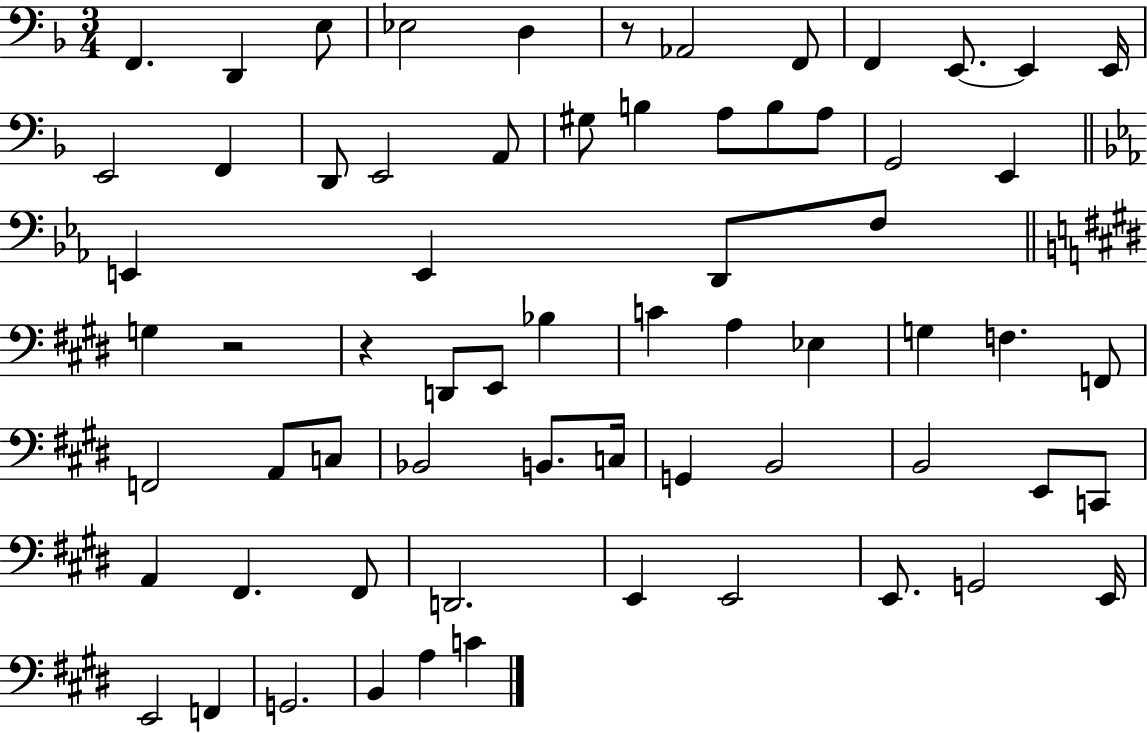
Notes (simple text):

F2/q. D2/q E3/e Eb3/h D3/q R/e Ab2/h F2/e F2/q E2/e. E2/q E2/s E2/h F2/q D2/e E2/h A2/e G#3/e B3/q A3/e B3/e A3/e G2/h E2/q E2/q E2/q D2/e F3/e G3/q R/h R/q D2/e E2/e Bb3/q C4/q A3/q Eb3/q G3/q F3/q. F2/e F2/h A2/e C3/e Bb2/h B2/e. C3/s G2/q B2/h B2/h E2/e C2/e A2/q F#2/q. F#2/e D2/h. E2/q E2/h E2/e. G2/h E2/s E2/h F2/q G2/h. B2/q A3/q C4/q